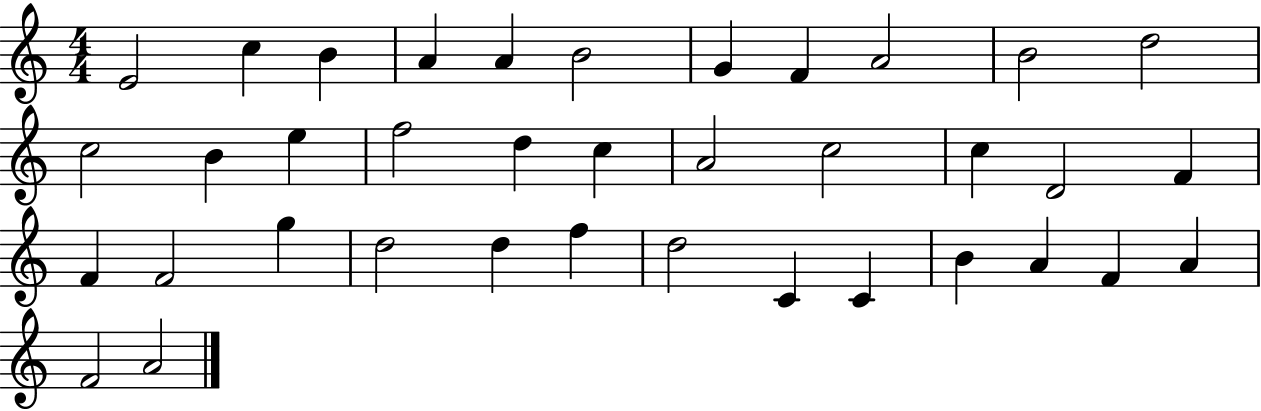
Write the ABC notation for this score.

X:1
T:
M:4/4
L:1/8
K:C
E4 c2 B2 | A2 A2 B4 | G2 F2 A4 | B4 d4 |
c4 B2 e2 | f4 d2 c2 | A4 c4 | c2 D4 F2 |
F2 F4 g2 | d4 d2 f2 | d4 C2 C2 | B2 A2 F2 A2 |
F4 A4 |]